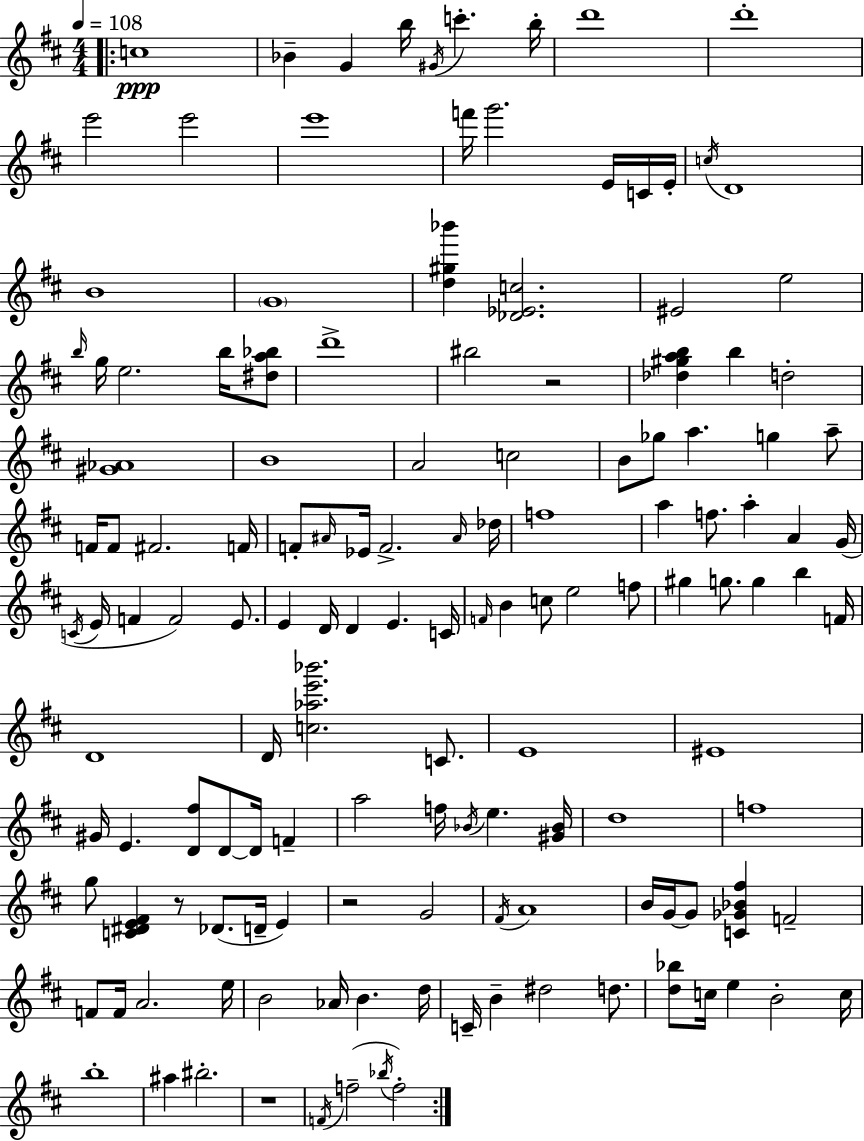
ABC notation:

X:1
T:
M:4/4
L:1/8
Q:1/4=108
K:D
|: !ppp!=c8 | !tenuto!_B2 G2 =b/2 {/^G/2} .=c'3 .=b/2 | d'8 | .d'8 |
e'4 e'4 | e'8 | =f'/2 g'6 E/2 =C/2 .E/2 | {/=c/2} D8 |
B8 | G8 | [d^g_b']2 [_D_E=c]6 | ^E4 =e4 |
{b/2} g/2 e6 b/2 [^da_b] | !accent!d'8 | ^b4 z4 | [_d^gab]2 b2 .=d4 |
[^G_A]8 | B8 | A4 =c4 | B _g a3 =g2 !tenuto!a |
=F/2 =F ^F6 =F/2 | .=F {^A/2} _E/2 !accent!=F6 {^A/2} _d/2 | =f8 | a2 =f3/2 .a2 A2 (G/2 |
{/=C/2} E/2 =F2 =F4) E3/2 | E2 D/2 D2 E3 =C/2 | {=F/2} B2 =c e4 =f | ^g2 =g3/2 =g2 b2 =F/2 |
D8 | D/2 [=c_ae'_b']6 =C3/2 | E8 | ^E8 |
^G/2 E3 [Df] D- D/2 !tenuto!=F2 | a4 =f/2 {/_B/2} e3 [^G_B]/2 | d8 | =f8 |
g [=C^DEF]2 z (_D3/2 !tenuto!=D/2 E2) | z4 G4 | {/F/2} A8 | B/2 G/2- G [=C_G_Bf]2 !tenuto!=F4 |
=F =F/2 A6 e/2 | B4 _A/2 B3 d/2 | !tenuto!=C/2 !tenuto!B2 ^d4 =d3/2 | [d_b] =c/2 e2 .=B4 =c/2 |
.b8 | ^a2 .^b6 | z8 | {/=F/2} (!tenuto!=f4 {/_b/2} .=f4) :|